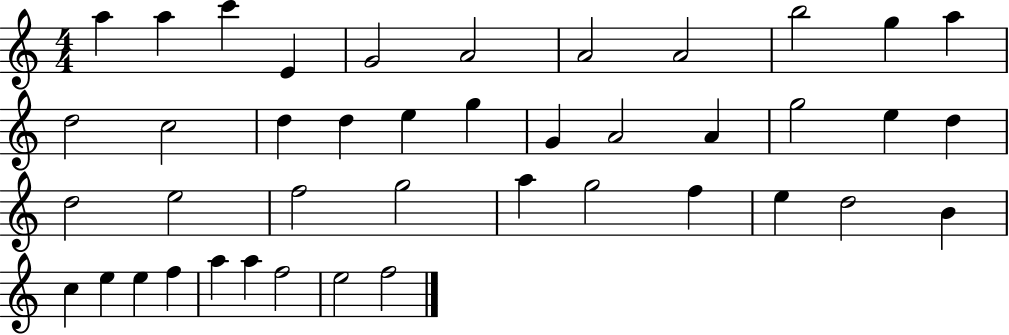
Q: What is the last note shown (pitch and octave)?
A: F5